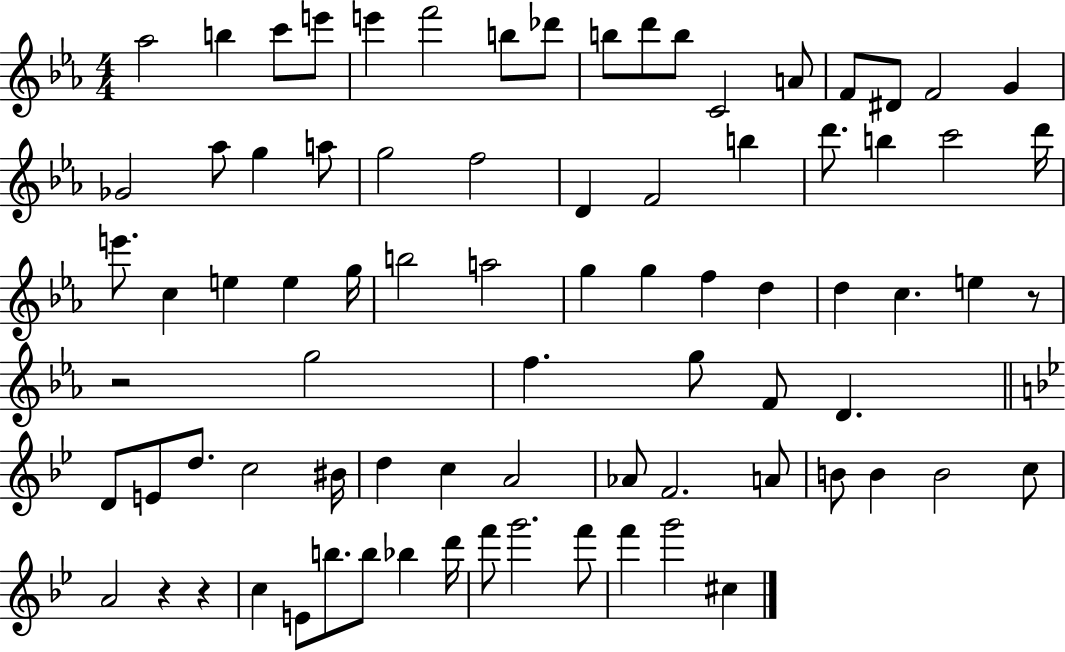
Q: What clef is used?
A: treble